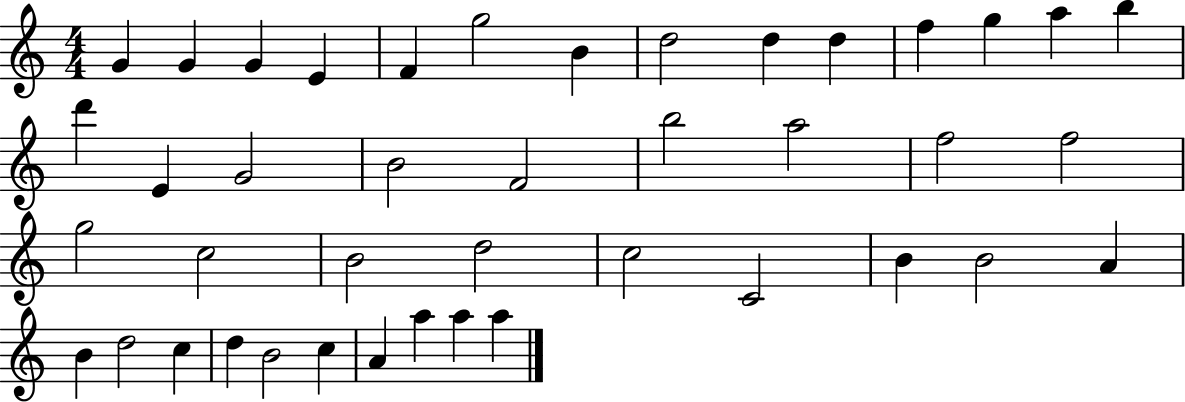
{
  \clef treble
  \numericTimeSignature
  \time 4/4
  \key c \major
  g'4 g'4 g'4 e'4 | f'4 g''2 b'4 | d''2 d''4 d''4 | f''4 g''4 a''4 b''4 | \break d'''4 e'4 g'2 | b'2 f'2 | b''2 a''2 | f''2 f''2 | \break g''2 c''2 | b'2 d''2 | c''2 c'2 | b'4 b'2 a'4 | \break b'4 d''2 c''4 | d''4 b'2 c''4 | a'4 a''4 a''4 a''4 | \bar "|."
}